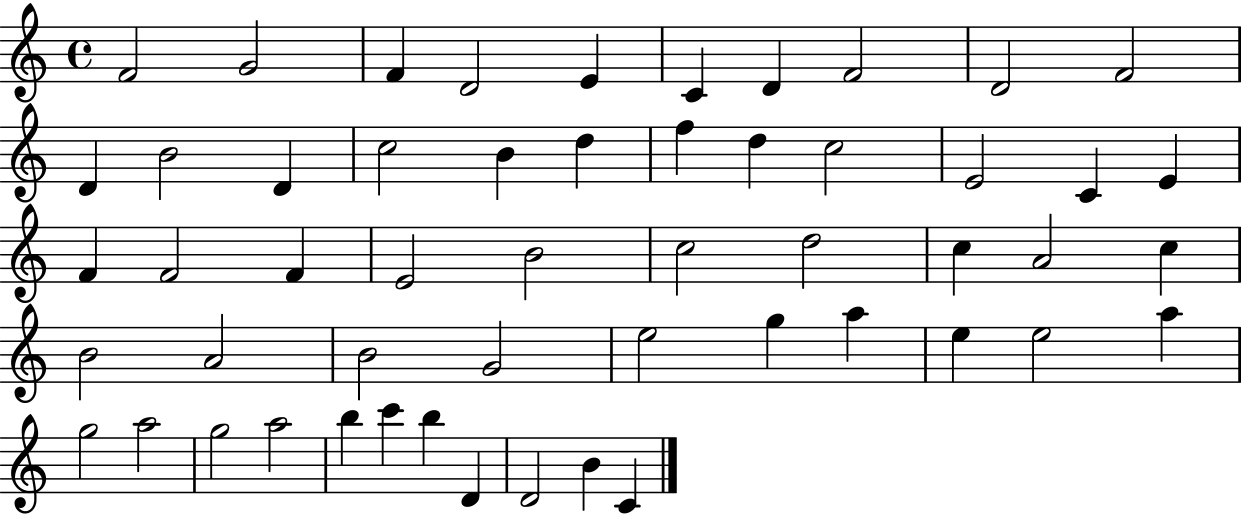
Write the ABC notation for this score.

X:1
T:
M:C
L:1/8
K:C
F4 G4 | F2 D4 E2 | C2 D2 F4 | D4 F4 |
D2 B4 D2 | c4 B2 d2 | f2 d2 c4 | E4 C2 E2 |
F2 F4 F2 | E4 B4 | c4 d4 | c2 A4 c2 |
B4 A4 | B4 G4 | e4 g2 a2 | e2 e4 a2 |
g4 a4 | g4 a4 | b2 c'2 b2 D2 | D4 B2 C2 |]